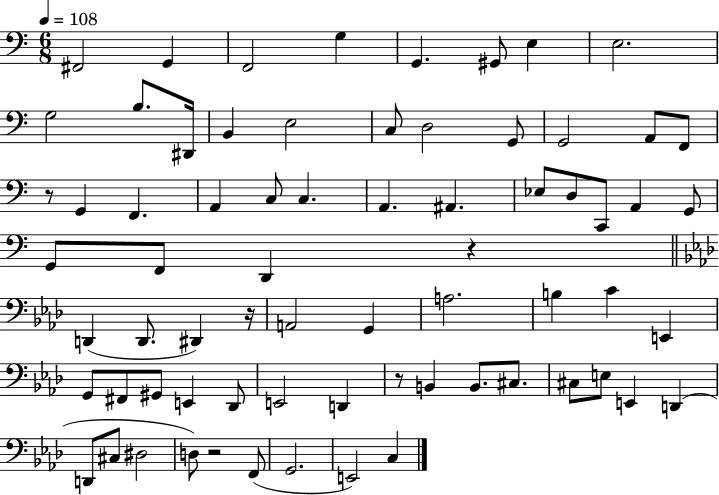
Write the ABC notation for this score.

X:1
T:
M:6/8
L:1/8
Q:1/4=108
K:C clef=bass
^F,,4 G,,2 | F,,4 G,2 | G,,3 ^G,, E,2 | E,6 |
G,4 B,3/2 ^D,,/2 | B,,2 E,4 | C, D,4 G,, | G,,4 A,, F,, |
z G,,2 F,,3 | A,,2 C, C,3 | A,,3 ^A,,3 | _E, D, C,, A,,2 G,, |
G,, F,, D,,2 z2 ||
K:Fm clef=bass
(=D,,2 =D,,3/2 ^D,,2) z/2 | =A,,4 G,,2 | =A,6 | =B,2 C2 =E,,2 |
G,, ^F,, ^G,, =E,,2 D,, | =E,,4 =D,,2 | z =B,,2 =B,,3/2 ^C,3/2 | ^C, =E, =E,,2 (=D,,2 |
=D,, ^C, ^D,4 | =D,) z4 (F,, | G,,6 | =E,,4) C,2 |]